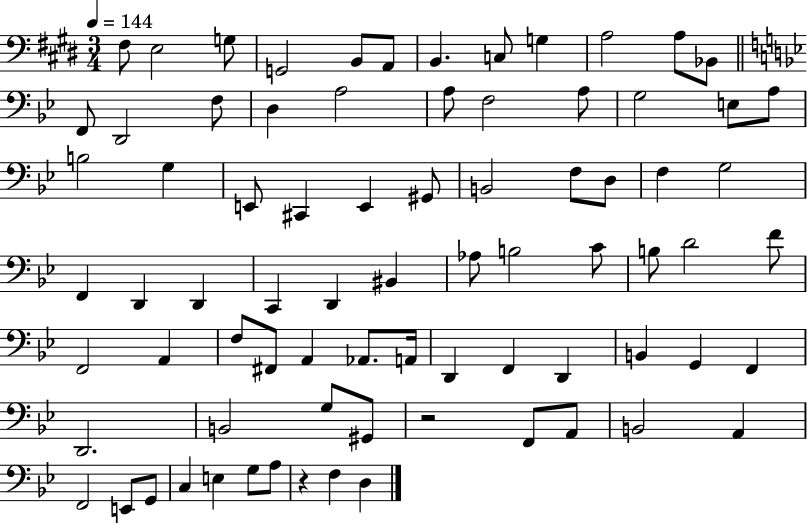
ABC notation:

X:1
T:
M:3/4
L:1/8
Q:1/4=144
K:E clef=bass
F, E,4 =G, | =G,,4 B,, A,, | B,,3 =C, =G,2 | A,4 A, _B,, ||
K:Gm clef=bass
F,, D,,4 F, | D,2 A,4 | A, F,4 A, | G,4 =E, A, |
=B,4 G,2 | =E,, ^C,,2 =E,,2 ^G,, | =B,,4 F, D, | F,2 G,4 |
F,,2 D,,2 D,,2 | C,,2 D,,2 ^B,,2 | _A, =B,4 C | =B, D4 F |
F,,4 A,,2 | F, ^F,, A,,2 _A,,3/2 =A,,/2 | D,,2 F,,2 D,,2 | =B,,2 G,,2 F,,2 |
D,,6 | =B,,4 G, ^G,, | z4 F,, A,, | =B,,4 A,,2 |
F,,4 =E,, G,, | C,2 =E,2 G, A, | z2 F,2 D,2 |]